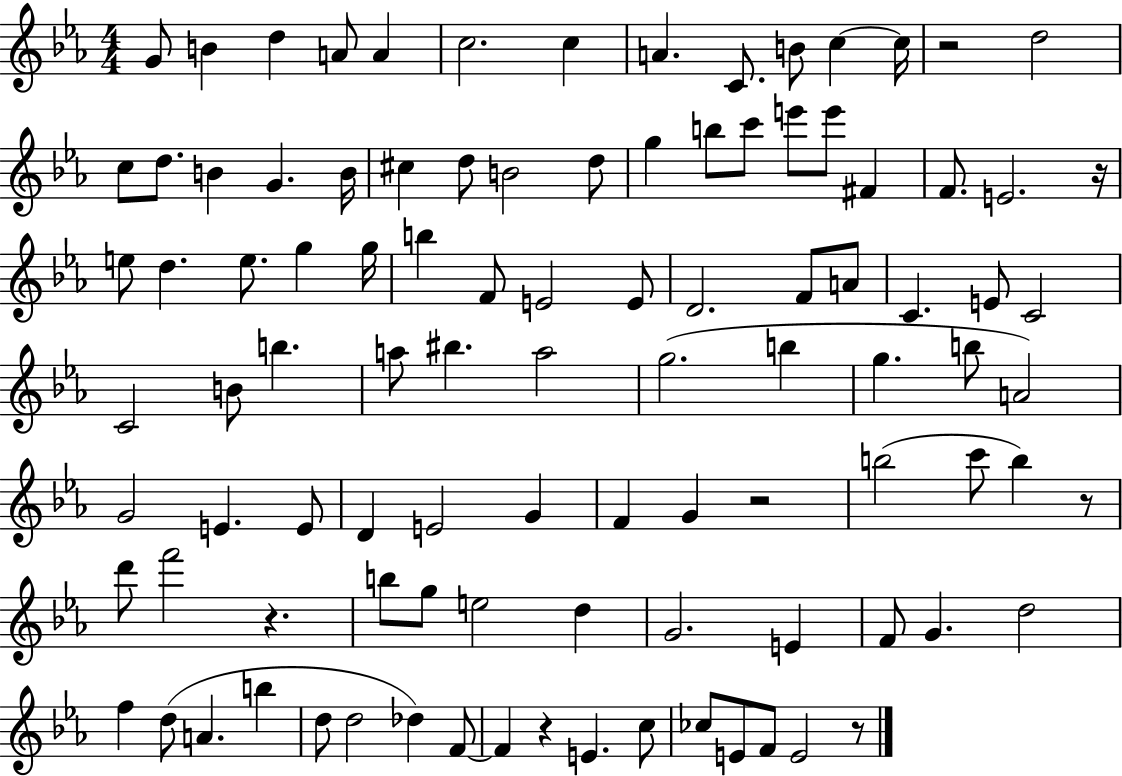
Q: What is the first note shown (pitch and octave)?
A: G4